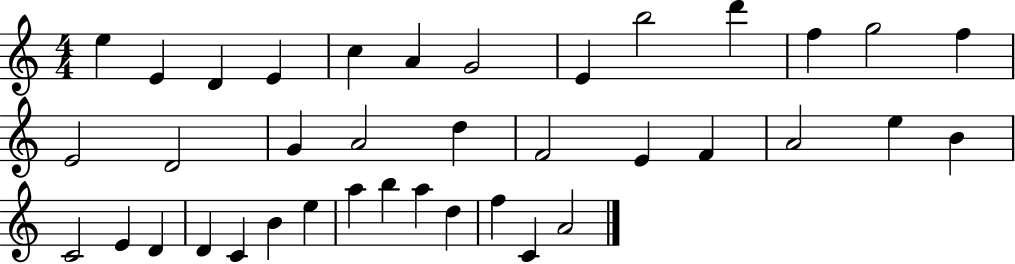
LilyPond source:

{
  \clef treble
  \numericTimeSignature
  \time 4/4
  \key c \major
  e''4 e'4 d'4 e'4 | c''4 a'4 g'2 | e'4 b''2 d'''4 | f''4 g''2 f''4 | \break e'2 d'2 | g'4 a'2 d''4 | f'2 e'4 f'4 | a'2 e''4 b'4 | \break c'2 e'4 d'4 | d'4 c'4 b'4 e''4 | a''4 b''4 a''4 d''4 | f''4 c'4 a'2 | \break \bar "|."
}